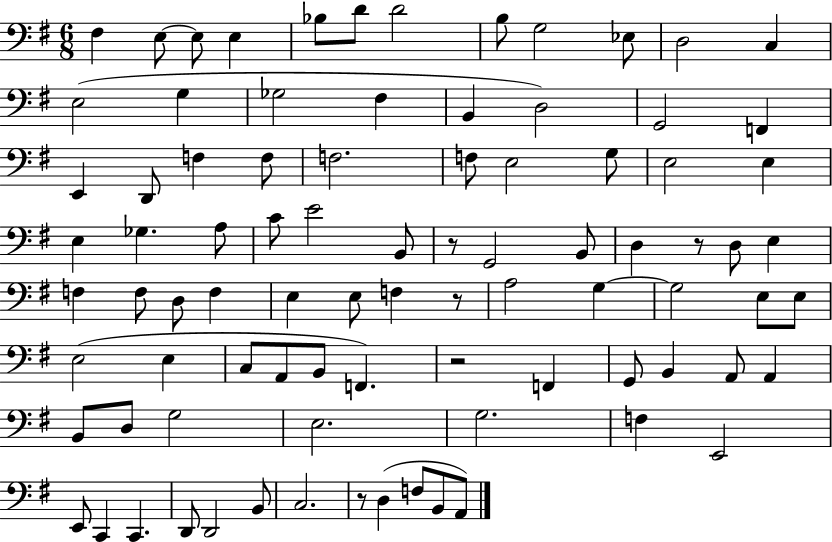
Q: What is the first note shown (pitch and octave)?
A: F#3